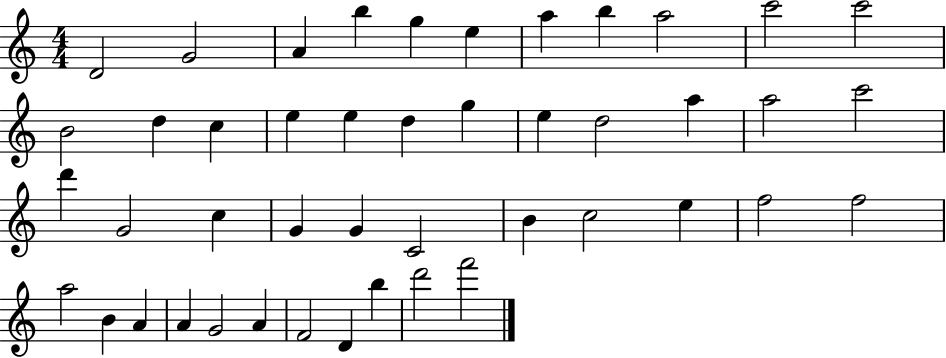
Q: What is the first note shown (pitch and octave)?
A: D4